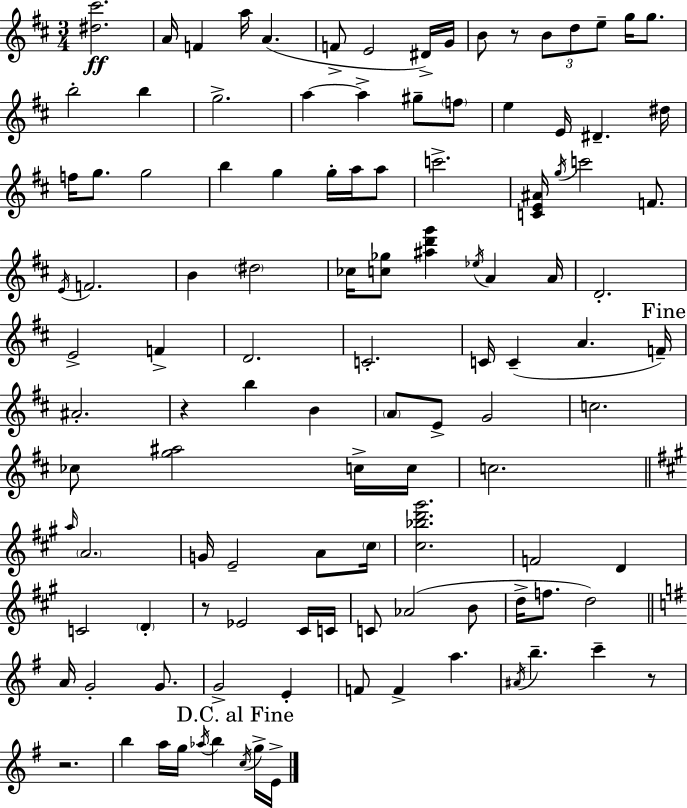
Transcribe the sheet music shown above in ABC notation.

X:1
T:
M:3/4
L:1/8
K:D
!ff![^dc']6 | A/2 =F2 a/2 (A3 | !accent!=F E4 !accent!^D/2) G/2 | B z (3B d !tenuto!e g/2 g3/2 |
.b4 b2 | !accent!g6 | a2- !accent!a2 !tenuto!^g =f | e2 E/2 !tenuto!^D3 ^d/2 |
=f/2 g3/2 g4 | b2 g2 .g/2 a/2 a | !accent!=c'6 | [=CE^A]/2 {/g/2} =c'4 =F3/2 |
{/E/2} =F6 | B2 ^d4 | _c/2 [=c_g] [^ad'=g']2 {/_e/2} =A2 =A/2 | .D6 |
!accent!E4 !accent!=F2 | D6 | .=C6 | =C/2 (!tenuto!=C2 A3 !tenuto!=F/2) "^Fine"|
.^A6 | z2 b2 B2 | A !accent!E G4 | =c6 |
_c [g^a]4 !accent!=c/2 =c/2 | =c6 ||
K:A
{a/2} A6 | =G/2 !tenuto!E4 A c/2 | [c_bd'g']6 | =F4 D2 |
=C4 .D2 | z _E4 C/2 =C/2 | =C (_A4 B | !accent!d/2 =f3/2 d4) ||
K:G
A/2 .G4 G3/2 | !accent!G4 .E2 | =F !accent!=F2 a3 | {/^A/2} !tenuto!b3 !tenuto!c'2 z |
z6 | b2 a/2 g/2 {/_a/2} b2 {/c/2} !accent!g/2 !accent!E/2 "^D.C. al Fine"|]